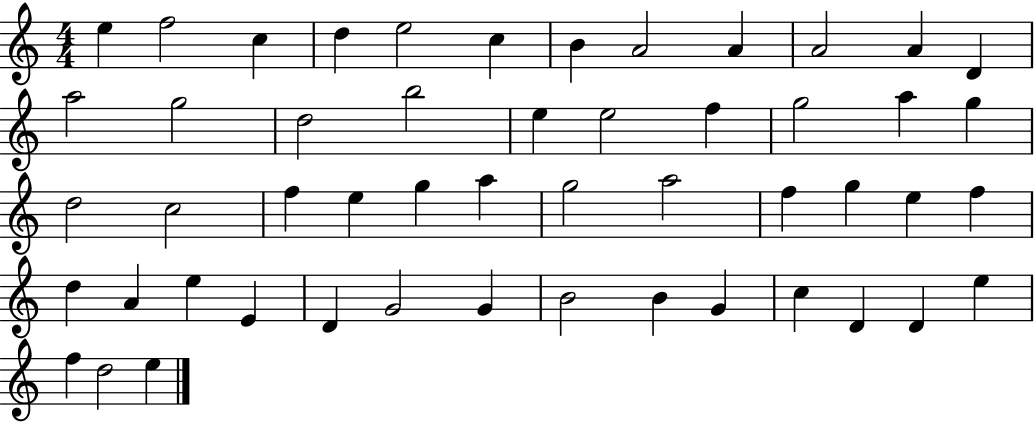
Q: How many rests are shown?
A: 0